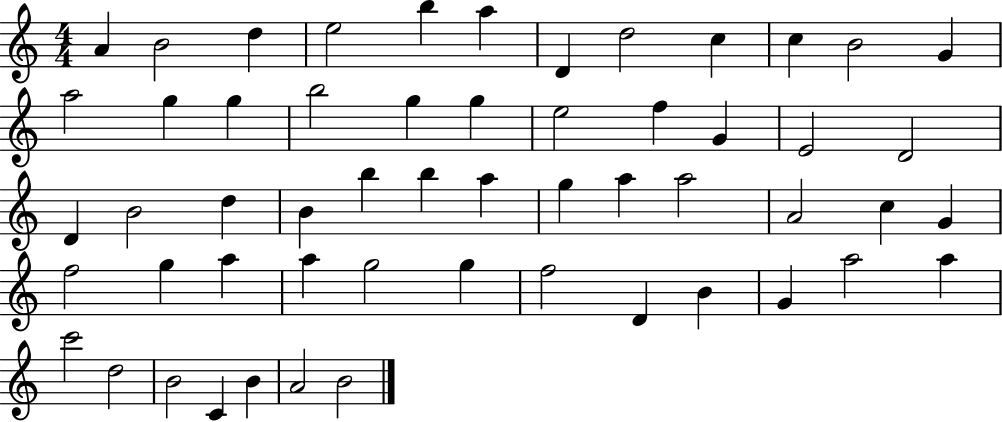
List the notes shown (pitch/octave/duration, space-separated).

A4/q B4/h D5/q E5/h B5/q A5/q D4/q D5/h C5/q C5/q B4/h G4/q A5/h G5/q G5/q B5/h G5/q G5/q E5/h F5/q G4/q E4/h D4/h D4/q B4/h D5/q B4/q B5/q B5/q A5/q G5/q A5/q A5/h A4/h C5/q G4/q F5/h G5/q A5/q A5/q G5/h G5/q F5/h D4/q B4/q G4/q A5/h A5/q C6/h D5/h B4/h C4/q B4/q A4/h B4/h